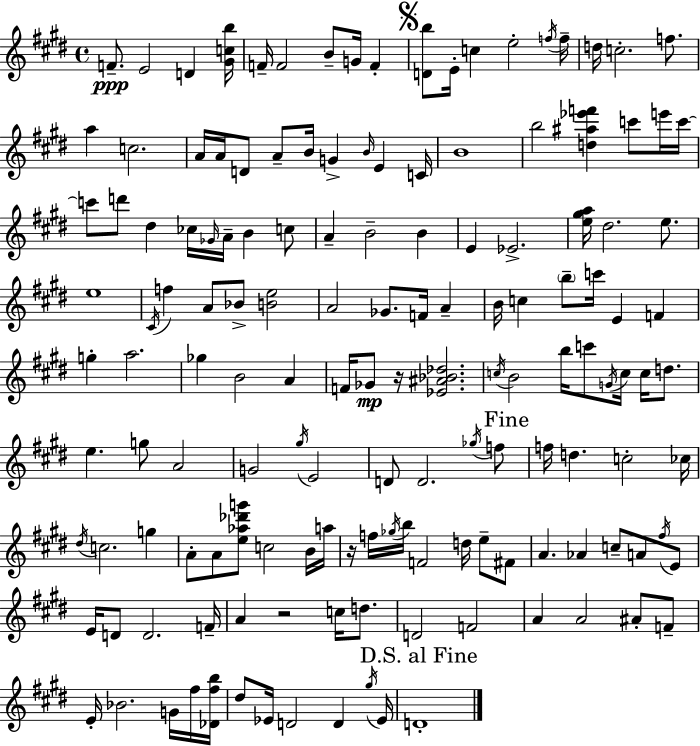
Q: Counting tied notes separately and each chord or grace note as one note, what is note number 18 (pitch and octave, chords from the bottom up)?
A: F5